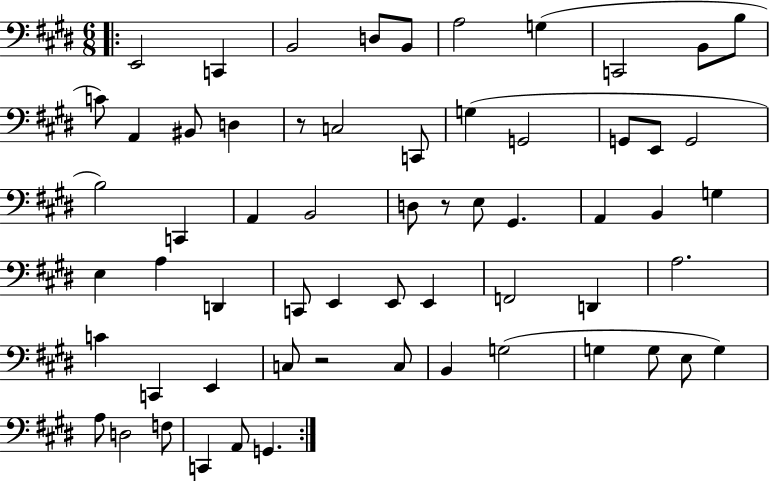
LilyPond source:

{
  \clef bass
  \numericTimeSignature
  \time 6/8
  \key e \major
  \repeat volta 2 { \bar ".|:" e,2 c,4 | b,2 d8 b,8 | a2 g4( | c,2 b,8 b8 | \break c'8) a,4 bis,8 d4 | r8 c2 c,8 | g4( g,2 | g,8 e,8 g,2 | \break b2) c,4 | a,4 b,2 | d8 r8 e8 gis,4. | a,4 b,4 g4 | \break e4 a4 d,4 | c,8 e,4 e,8 e,4 | f,2 d,4 | a2. | \break c'4 c,4 e,4 | c8 r2 c8 | b,4 g2( | g4 g8 e8 g4) | \break a8 d2 f8 | c,4 a,8 g,4. | }
}